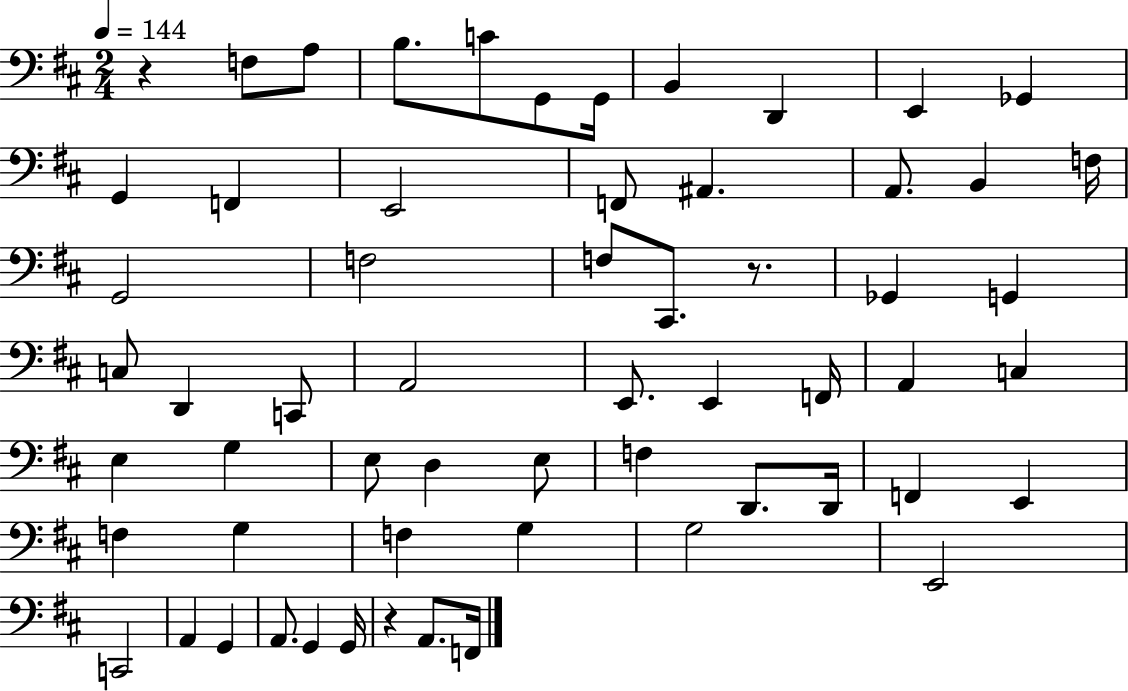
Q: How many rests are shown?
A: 3